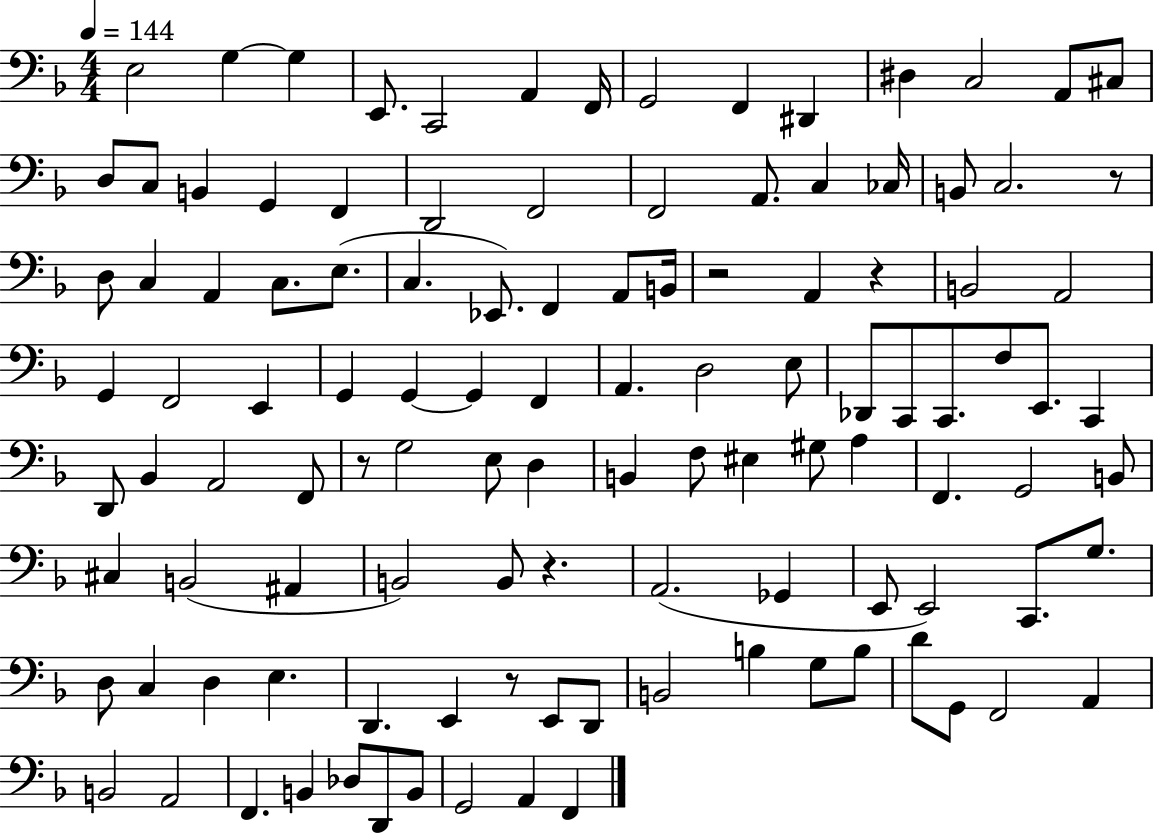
E3/h G3/q G3/q E2/e. C2/h A2/q F2/s G2/h F2/q D#2/q D#3/q C3/h A2/e C#3/e D3/e C3/e B2/q G2/q F2/q D2/h F2/h F2/h A2/e. C3/q Cb3/s B2/e C3/h. R/e D3/e C3/q A2/q C3/e. E3/e. C3/q. Eb2/e. F2/q A2/e B2/s R/h A2/q R/q B2/h A2/h G2/q F2/h E2/q G2/q G2/q G2/q F2/q A2/q. D3/h E3/e Db2/e C2/e C2/e. F3/e E2/e. C2/q D2/e Bb2/q A2/h F2/e R/e G3/h E3/e D3/q B2/q F3/e E#3/q G#3/e A3/q F2/q. G2/h B2/e C#3/q B2/h A#2/q B2/h B2/e R/q. A2/h. Gb2/q E2/e E2/h C2/e. G3/e. D3/e C3/q D3/q E3/q. D2/q. E2/q R/e E2/e D2/e B2/h B3/q G3/e B3/e D4/e G2/e F2/h A2/q B2/h A2/h F2/q. B2/q Db3/e D2/e B2/e G2/h A2/q F2/q